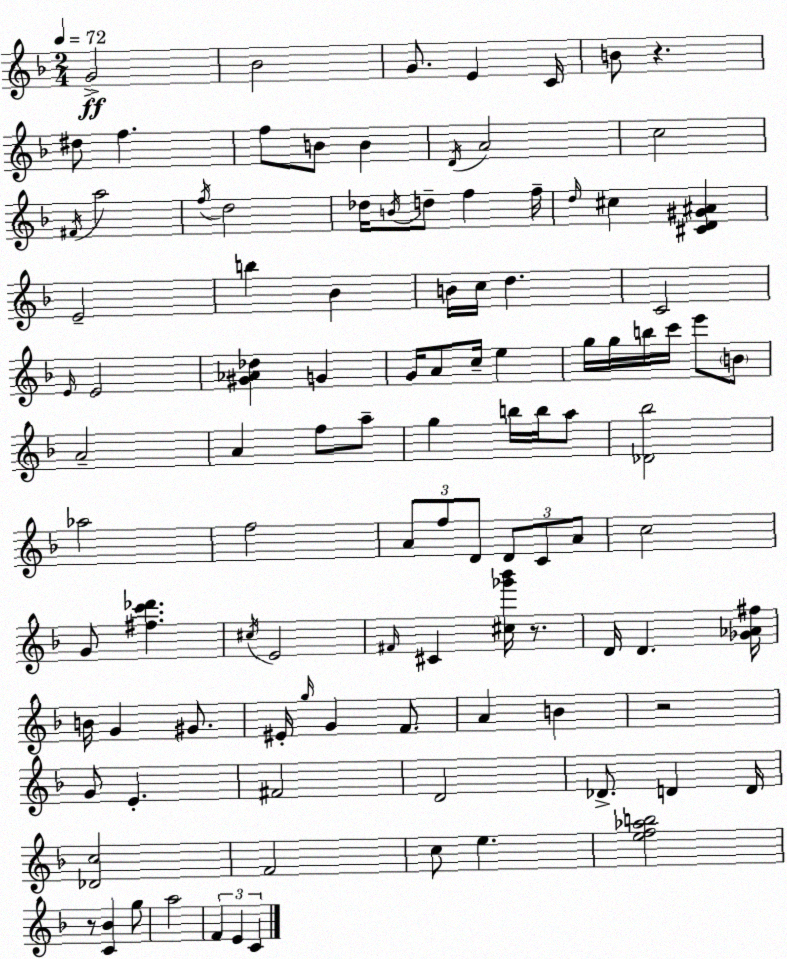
X:1
T:
M:2/4
L:1/8
Q:1/4=72
K:Dm
!ff!!accent!G4 | B4 | G3/2 E2 C/2 | =B z3 |
^d f3 | f =B =B2 | {/D/2} A4 | c4 |
{/^F/2} a4 | {/f/2} d4 | _d/2 {/=B/2} !tenuto!=d f2 !tenuto!f/2 | {d/2} ^c2 [^CD^G^A]2 |
!tenuto!E4 | =b2 _B2 | =B/2 c/2 d3 | C4 |
{E/2} E4 | [^G_A_d]2 =G2 | G/2 A !tenuto!c/2 e2 | g/2 g/2 =b/2 c'/2 e' =B |
!tenuto!A4 | A2 f !tenuto!a | g2 =b/2 =b/2 a | [_Db]4 |
_a4 | f4 | (3A f D (3D C A | c4 |
G [^fc'_d']3 | {/^c/2} E4 | {^F/2} ^C2 [^c_g'b']/2 z3/2 | D/2 D3 [_G_A^f]/2 |
=B/2 G2 ^G3/2 | .^E/2 {g/2} G2 F3/2 | A2 =B2 | z4 |
G .E3 | ^F4 | D4 | !accent!_D3/2 =D2 =D/2 |
[_Dc]4 | F4 | c e3 | [ef_a=b]4 |
z [CB]2 g | a4 | (3F2 E2 C2 |]